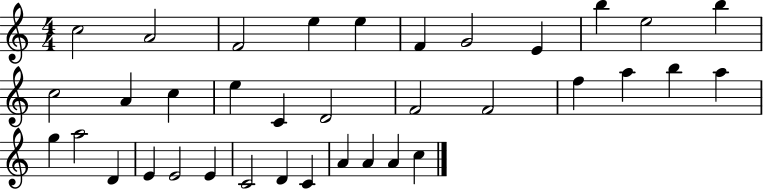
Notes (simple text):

C5/h A4/h F4/h E5/q E5/q F4/q G4/h E4/q B5/q E5/h B5/q C5/h A4/q C5/q E5/q C4/q D4/h F4/h F4/h F5/q A5/q B5/q A5/q G5/q A5/h D4/q E4/q E4/h E4/q C4/h D4/q C4/q A4/q A4/q A4/q C5/q